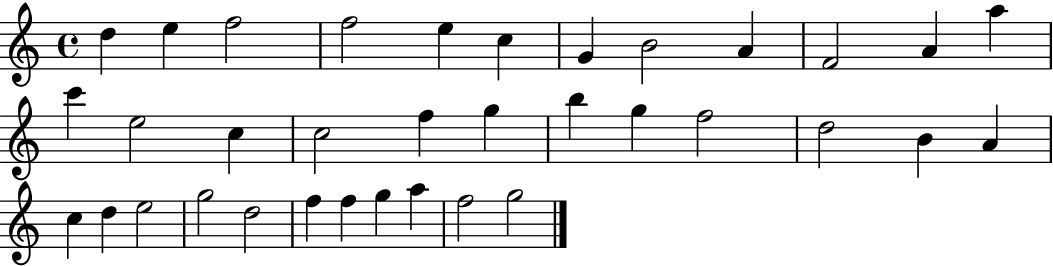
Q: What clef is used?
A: treble